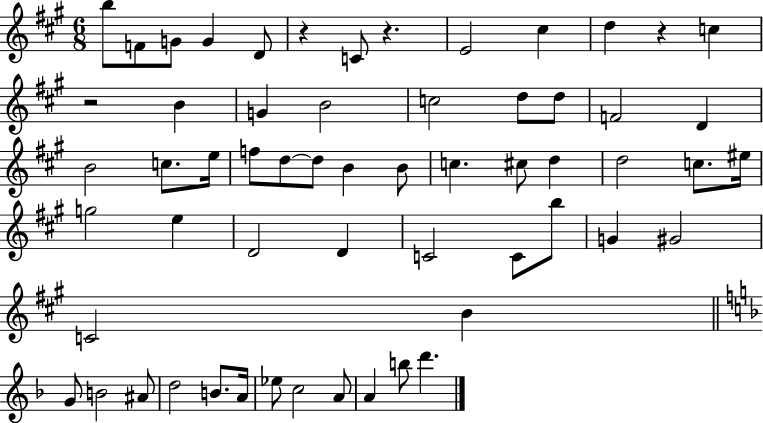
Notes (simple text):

B5/e F4/e G4/e G4/q D4/e R/q C4/e R/q. E4/h C#5/q D5/q R/q C5/q R/h B4/q G4/q B4/h C5/h D5/e D5/e F4/h D4/q B4/h C5/e. E5/s F5/e D5/e D5/e B4/q B4/e C5/q. C#5/e D5/q D5/h C5/e. E#5/s G5/h E5/q D4/h D4/q C4/h C4/e B5/e G4/q G#4/h C4/h B4/q G4/e B4/h A#4/e D5/h B4/e. A4/s Eb5/e C5/h A4/e A4/q B5/e D6/q.